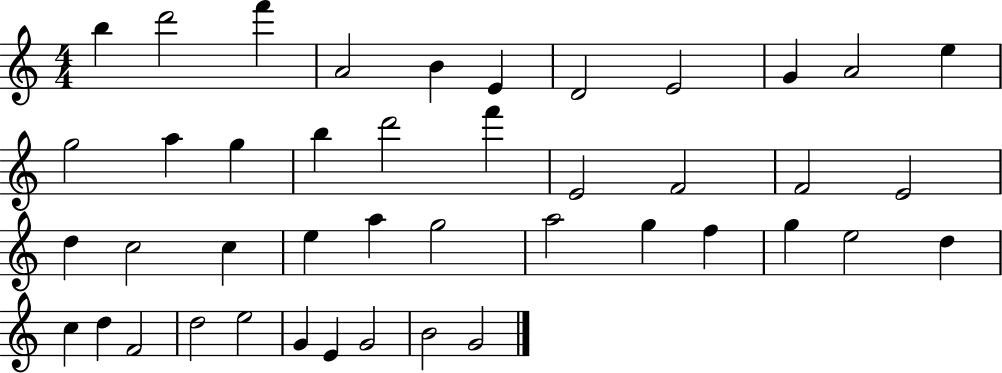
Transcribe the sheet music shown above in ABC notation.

X:1
T:
M:4/4
L:1/8
K:C
b2 d'4 f'2 | A4 B2 E2 | D4 E4 | G2 A4 e2 |
g4 a2 g2 | b2 d'4 f'2 | E4 F4 | F4 E4 |
d2 c4 c2 | e2 a2 g4 | a4 g2 f2 | g2 e4 d2 |
c2 d2 F4 | d4 e4 | G2 E2 G4 | B4 G4 |]